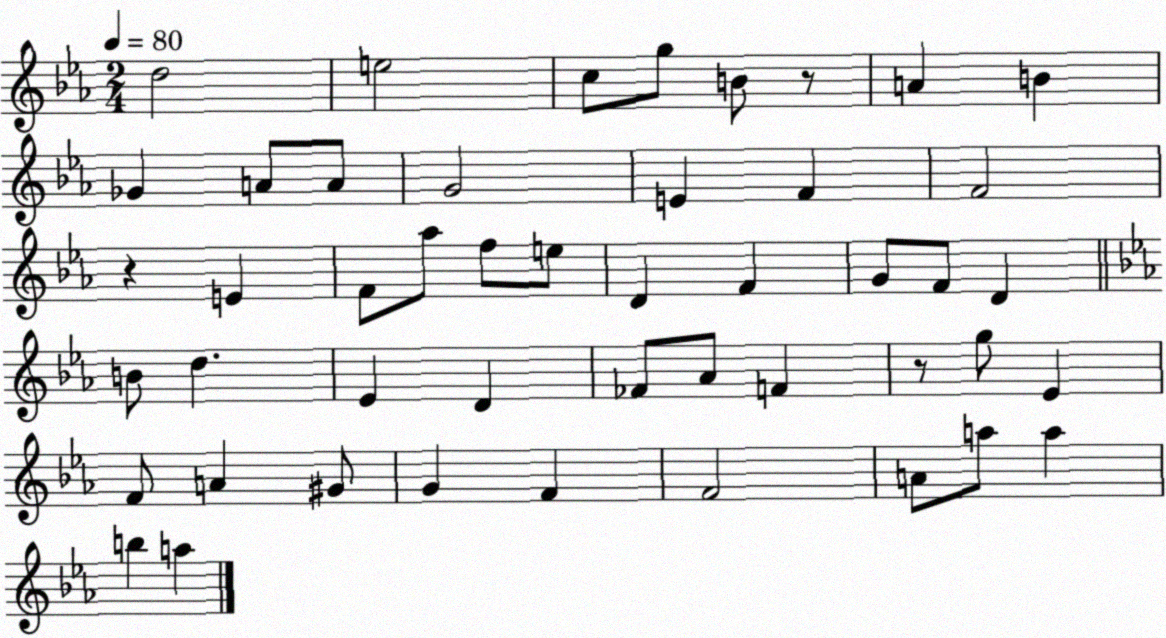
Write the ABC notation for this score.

X:1
T:
M:2/4
L:1/8
Q:1/4=80
K:Eb
d4 | =e4 | c g =B z | =A2 =B2 |
_G2 =A =A | G4 | =E2 F2 | F4 |
z2 =E2 | F a f =e | D2 F2 | G F D2 ||
K:Eb
=B d3 | E2 D2 | _F A =F2 | z g E2 |
F =A2 ^G | G2 F2 | F4 | =A =a =a2 |
=b2 =a2 |]